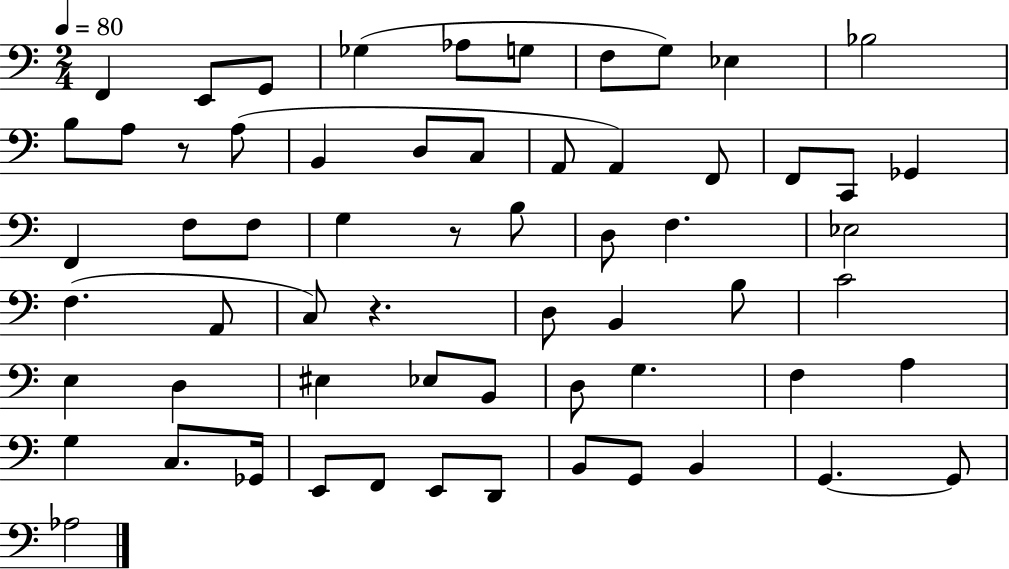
F2/q E2/e G2/e Gb3/q Ab3/e G3/e F3/e G3/e Eb3/q Bb3/h B3/e A3/e R/e A3/e B2/q D3/e C3/e A2/e A2/q F2/e F2/e C2/e Gb2/q F2/q F3/e F3/e G3/q R/e B3/e D3/e F3/q. Eb3/h F3/q. A2/e C3/e R/q. D3/e B2/q B3/e C4/h E3/q D3/q E#3/q Eb3/e B2/e D3/e G3/q. F3/q A3/q G3/q C3/e. Gb2/s E2/e F2/e E2/e D2/e B2/e G2/e B2/q G2/q. G2/e Ab3/h